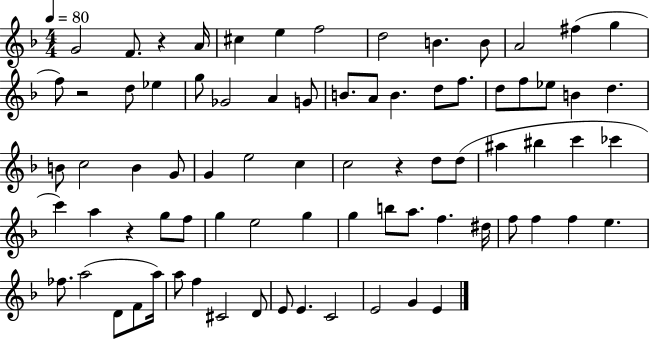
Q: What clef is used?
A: treble